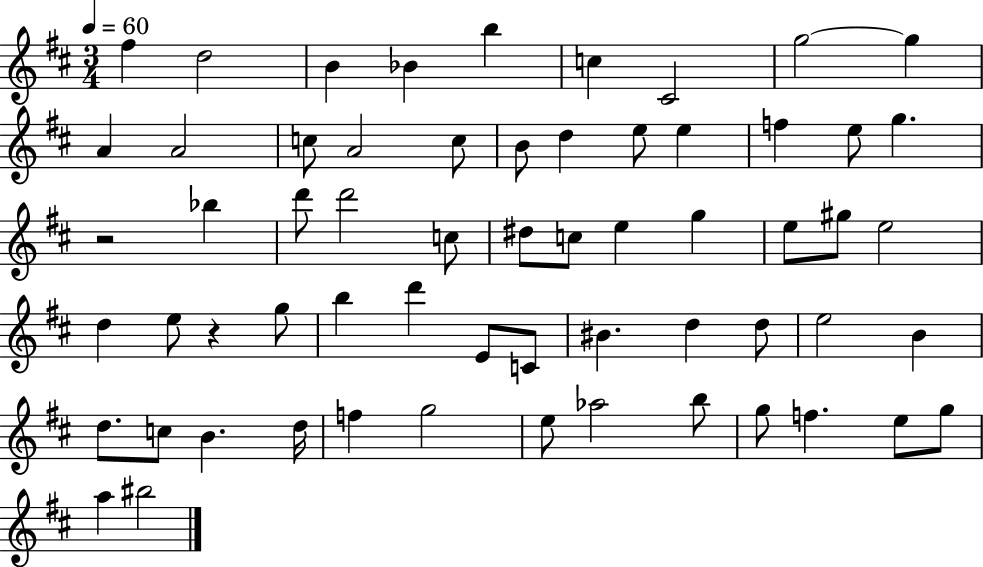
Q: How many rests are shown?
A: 2